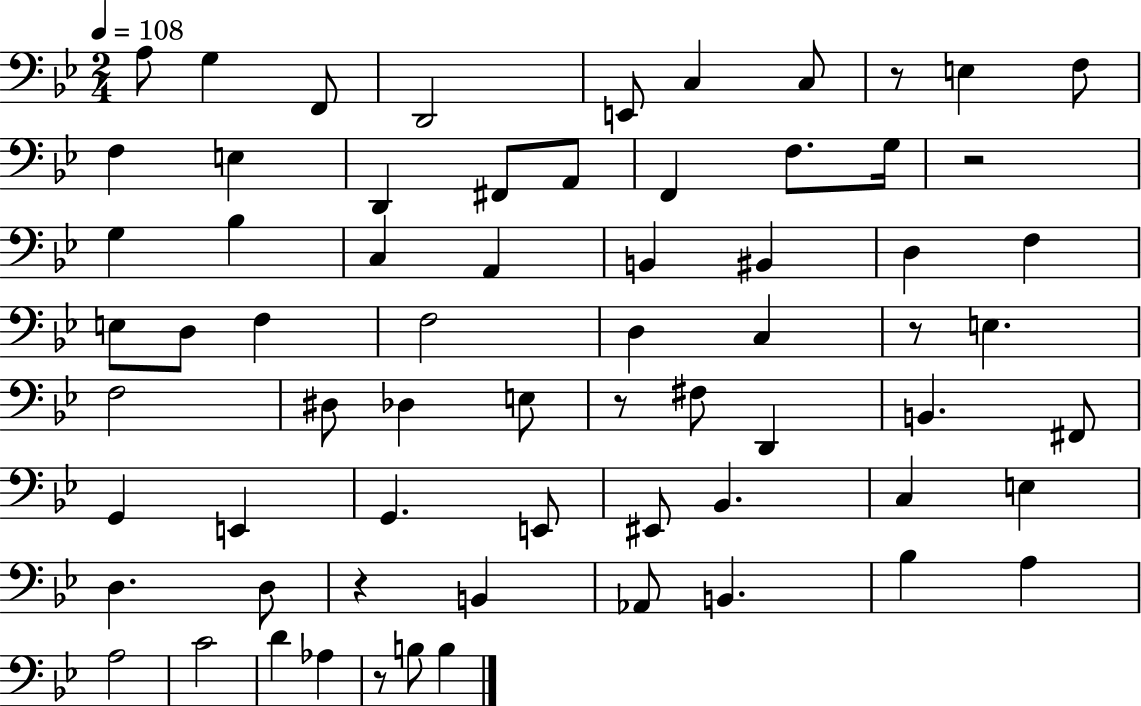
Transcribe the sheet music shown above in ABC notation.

X:1
T:
M:2/4
L:1/8
Q:1/4=108
K:Bb clef=bass
A, G,2 F,, | D,,4 | =E,, C,2 C, | z =E,2 F, |
F,2 =E,2 | D,,2 ^F,, A,, | F,,2 F,3/2 G,/2 | z4 |
G,2 B,2 | C,2 A,,2 | =B,,2 ^B,,2 | D,2 F,2 |
=E, D, F,2 | F,4 | D,2 C,2 | z =E,3 |
F,4 | ^D, _D,2 =E, | z ^F, D,,2 | =B,,3 ^F,, |
G,,2 =E,,2 | G,,3 =E,, | ^E,, B,,3 | C,2 =E,2 |
D,3 D, | z2 =B,,2 | _A,, =B,,3 | B,2 A,2 |
A,4 | C4 | D2 _A,2 | z =B, =B,2 |]